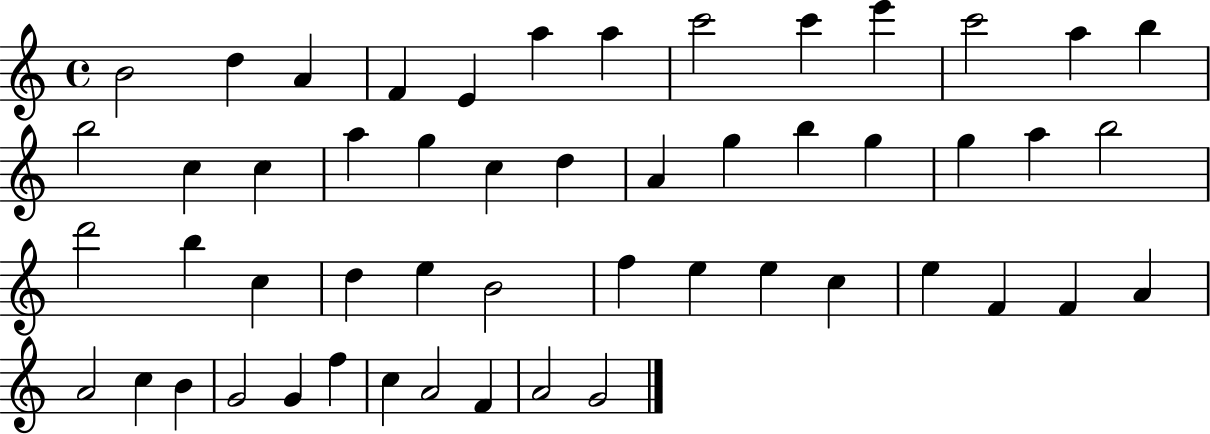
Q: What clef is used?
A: treble